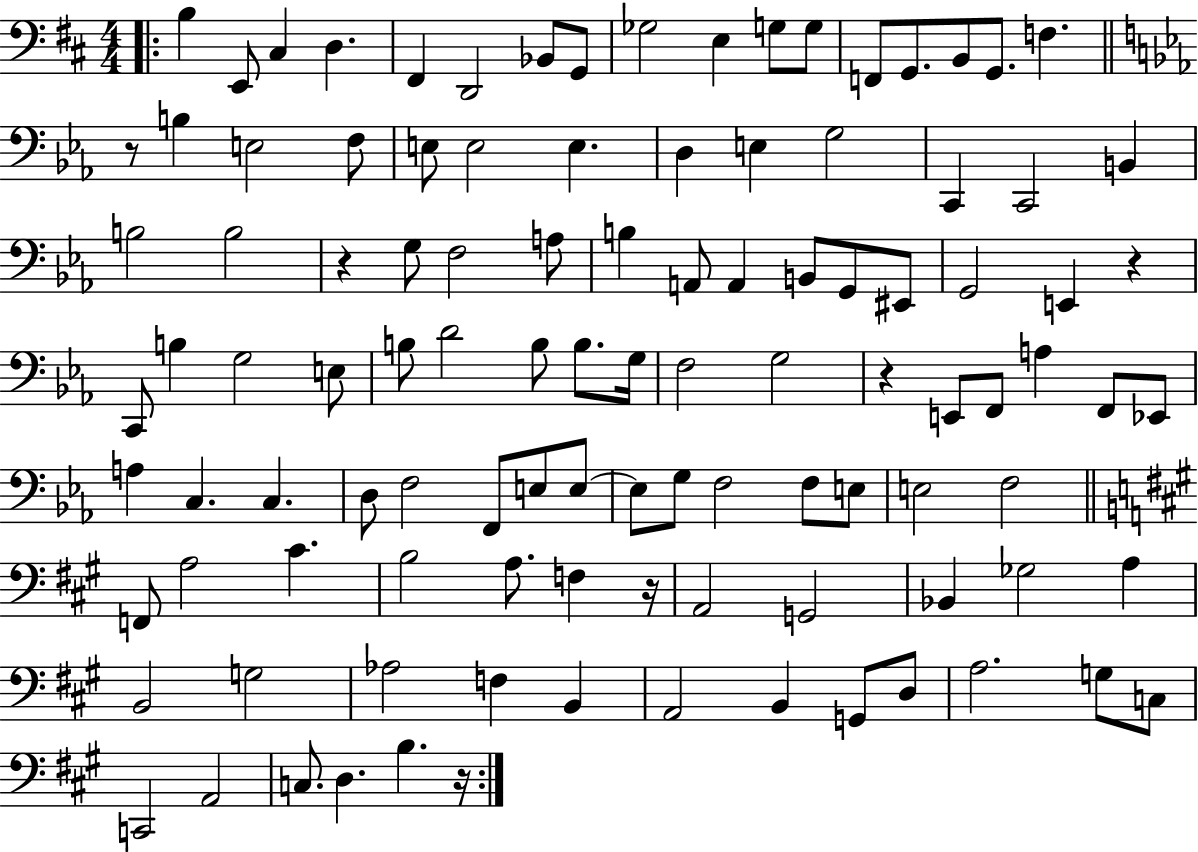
{
  \clef bass
  \numericTimeSignature
  \time 4/4
  \key d \major
  \repeat volta 2 { \bar ".|:" b4 e,8 cis4 d4. | fis,4 d,2 bes,8 g,8 | ges2 e4 g8 g8 | f,8 g,8. b,8 g,8. f4. | \break \bar "||" \break \key c \minor r8 b4 e2 f8 | e8 e2 e4. | d4 e4 g2 | c,4 c,2 b,4 | \break b2 b2 | r4 g8 f2 a8 | b4 a,8 a,4 b,8 g,8 eis,8 | g,2 e,4 r4 | \break c,8 b4 g2 e8 | b8 d'2 b8 b8. g16 | f2 g2 | r4 e,8 f,8 a4 f,8 ees,8 | \break a4 c4. c4. | d8 f2 f,8 e8 e8~ | e8 g8 f2 f8 e8 | e2 f2 | \break \bar "||" \break \key a \major f,8 a2 cis'4. | b2 a8. f4 r16 | a,2 g,2 | bes,4 ges2 a4 | \break b,2 g2 | aes2 f4 b,4 | a,2 b,4 g,8 d8 | a2. g8 c8 | \break c,2 a,2 | c8. d4. b4. r16 | }
}